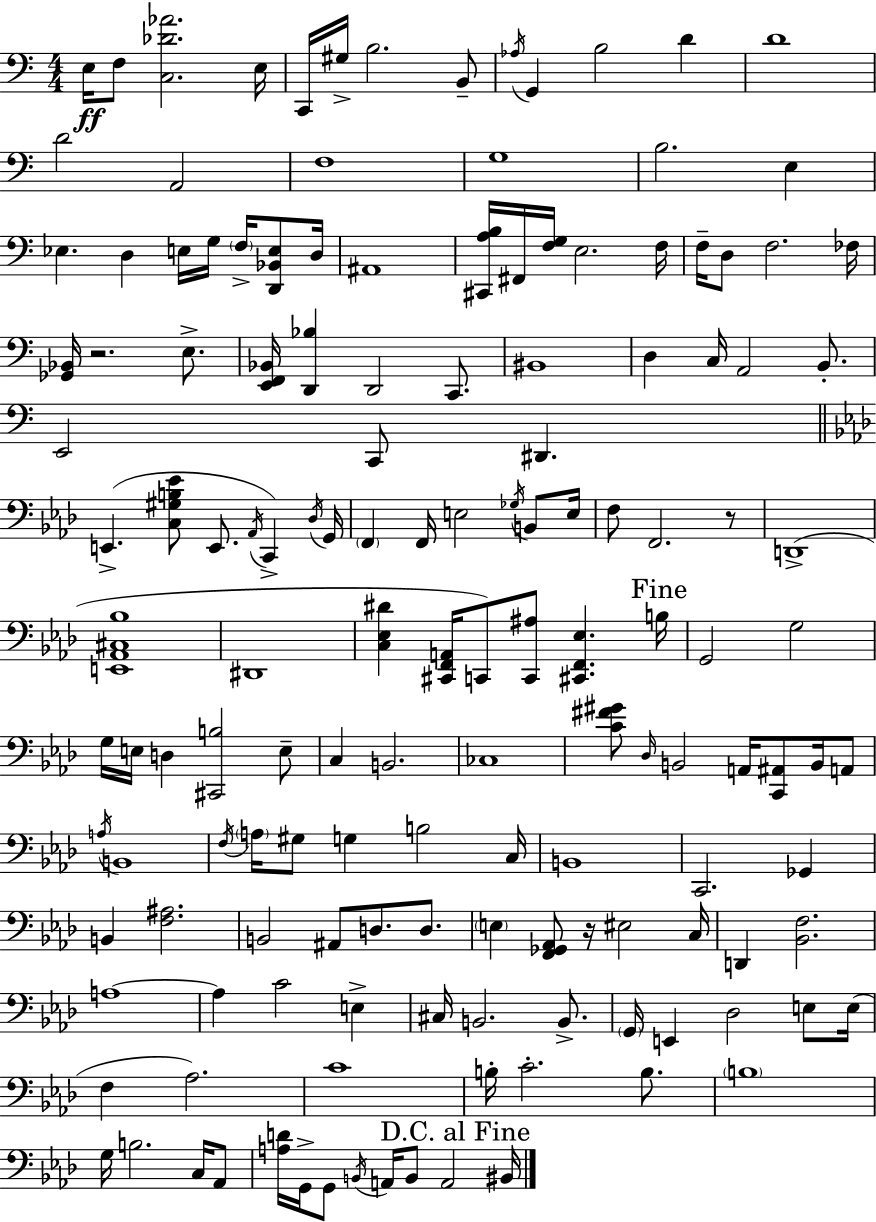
E3/s F3/e [C3,Db4,Ab4]/h. E3/s C2/s G#3/s B3/h. B2/e {Ab3/s} G2/q B3/h D4/q D4/w D4/h A2/h F3/w G3/w B3/h. E3/q Eb3/q. D3/q E3/s G3/s F3/s [D2,Bb2,E3]/e D3/s A#2/w [C#2,A3,B3]/s F#2/s [F3,G3]/s E3/h. F3/s F3/s D3/e F3/h. Fb3/s [Gb2,Bb2]/s R/h. E3/e. [E2,F2,Bb2]/s [D2,Bb3]/q D2/h C2/e. B#2/w D3/q C3/s A2/h B2/e. E2/h C2/e D#2/q. E2/q. [C3,G#3,B3,Eb4]/e E2/e. {Ab2/s} C2/q {Db3/s} G2/s F2/q F2/s E3/h {Gb3/s} B2/e E3/s F3/e F2/h. R/e D2/w [E2,Ab2,C#3,Bb3]/w D#2/w [C3,Eb3,D#4]/q [C#2,F2,A2]/s C2/e [C2,A#3]/e [C#2,F2,Eb3]/q. B3/s G2/h G3/h G3/s E3/s D3/q [C#2,B3]/h E3/e C3/q B2/h. Cb3/w [C4,F#4,G#4]/e {Db3/s} B2/h A2/s [C2,A#2]/e B2/s A2/e {A3/s} B2/w {F3/s} A3/s G#3/e G3/q B3/h C3/s B2/w C2/h. Gb2/q B2/q [F3,A#3]/h. B2/h A#2/e D3/e. D3/e. E3/q [F2,Gb2,Ab2]/e R/s E#3/h C3/s D2/q [Bb2,F3]/h. A3/w A3/q C4/h E3/q C#3/s B2/h. B2/e. G2/s E2/q Db3/h E3/e E3/s F3/q Ab3/h. C4/w B3/s C4/h. B3/e. B3/w G3/s B3/h. C3/s Ab2/e [A3,D4]/s G2/s G2/e {B2/s} A2/s B2/e A2/h B#2/s